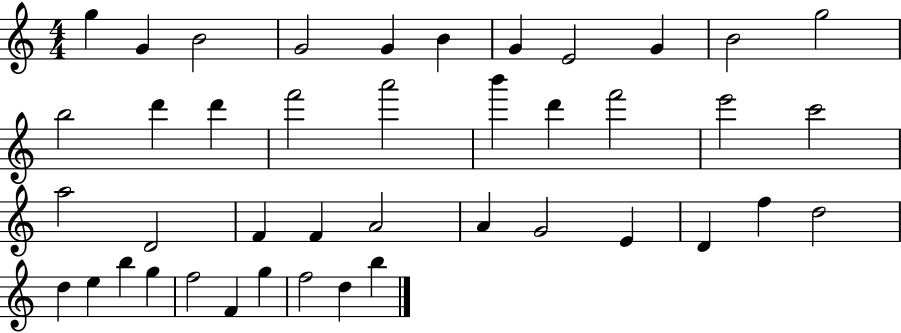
X:1
T:
M:4/4
L:1/8
K:C
g2 G2 B4 | G4 G2 B2 | G2 E4 G2 | B4 g4 |
b4 d'2 d'2 | f'4 a'4 | b'2 d'2 f'4 | e'4 c'4 |
a4 D4 | F2 F2 A4 | A2 G4 E2 | D2 f2 d4 |
d2 e2 b2 g2 | f4 F2 g2 | f4 d2 b2 |]